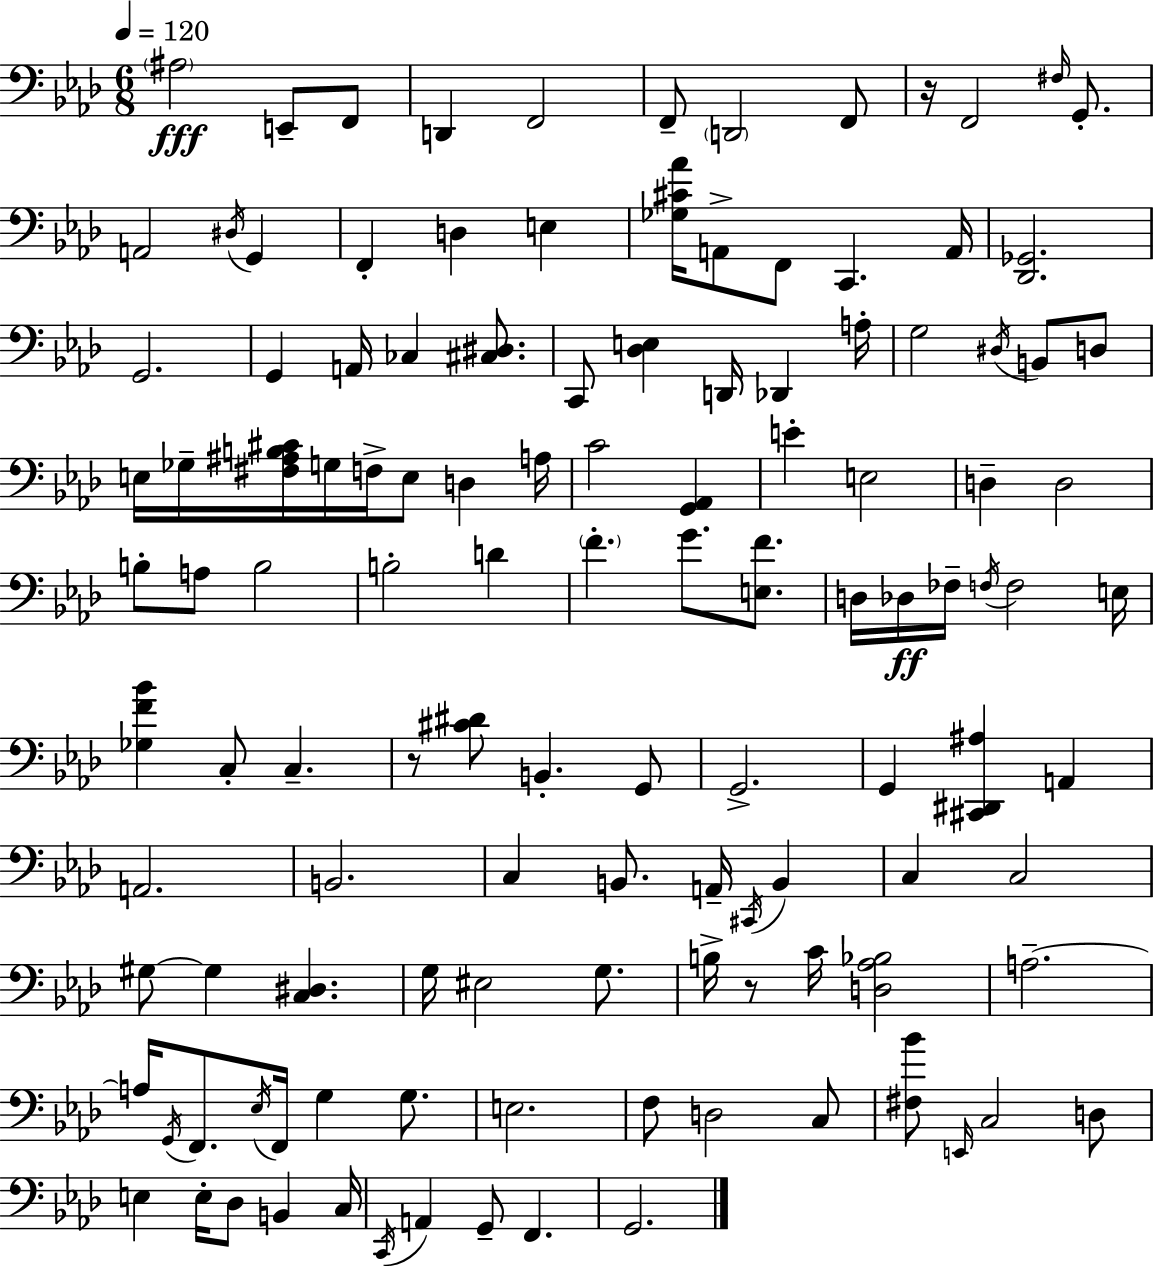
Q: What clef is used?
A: bass